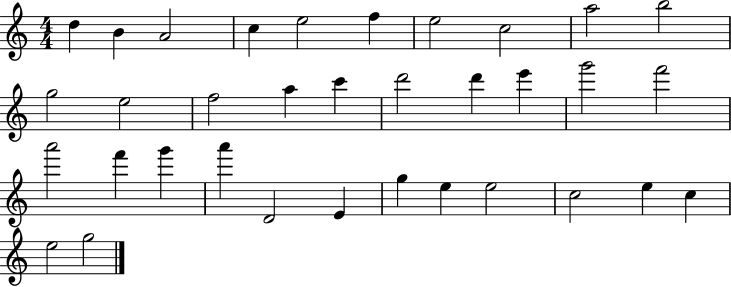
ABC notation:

X:1
T:
M:4/4
L:1/8
K:C
d2 B2 A4 | c2 e4 f2 | e4 c4 | a4 b4 |
g4 e4 | f4 a2 c'2 | d'4 d'2 e'2 | g'4 f'4 |
a'4 f'2 g'2 | a'2 D4 E2 | g2 e2 e4 | c4 e2 c2 |
e4 g4 |]